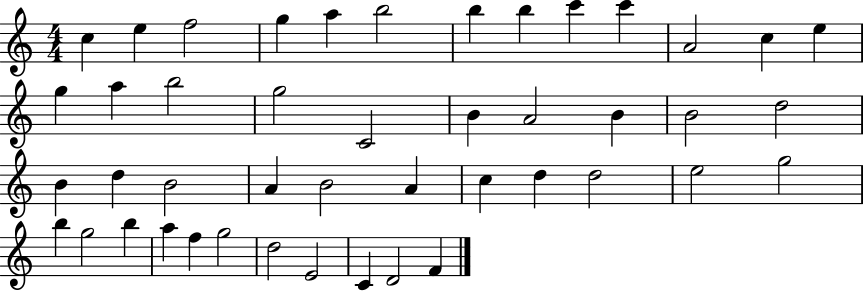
{
  \clef treble
  \numericTimeSignature
  \time 4/4
  \key c \major
  c''4 e''4 f''2 | g''4 a''4 b''2 | b''4 b''4 c'''4 c'''4 | a'2 c''4 e''4 | \break g''4 a''4 b''2 | g''2 c'2 | b'4 a'2 b'4 | b'2 d''2 | \break b'4 d''4 b'2 | a'4 b'2 a'4 | c''4 d''4 d''2 | e''2 g''2 | \break b''4 g''2 b''4 | a''4 f''4 g''2 | d''2 e'2 | c'4 d'2 f'4 | \break \bar "|."
}